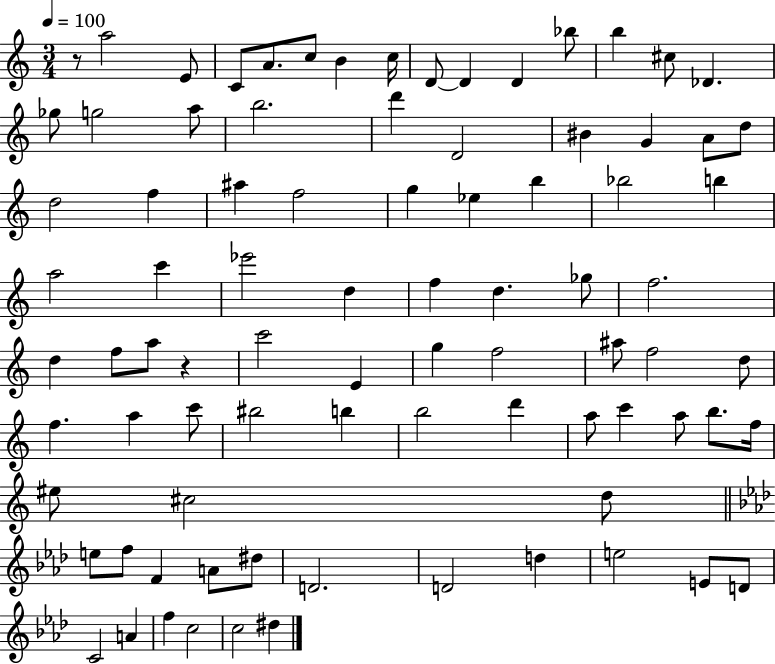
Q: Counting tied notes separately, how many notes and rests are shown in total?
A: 85